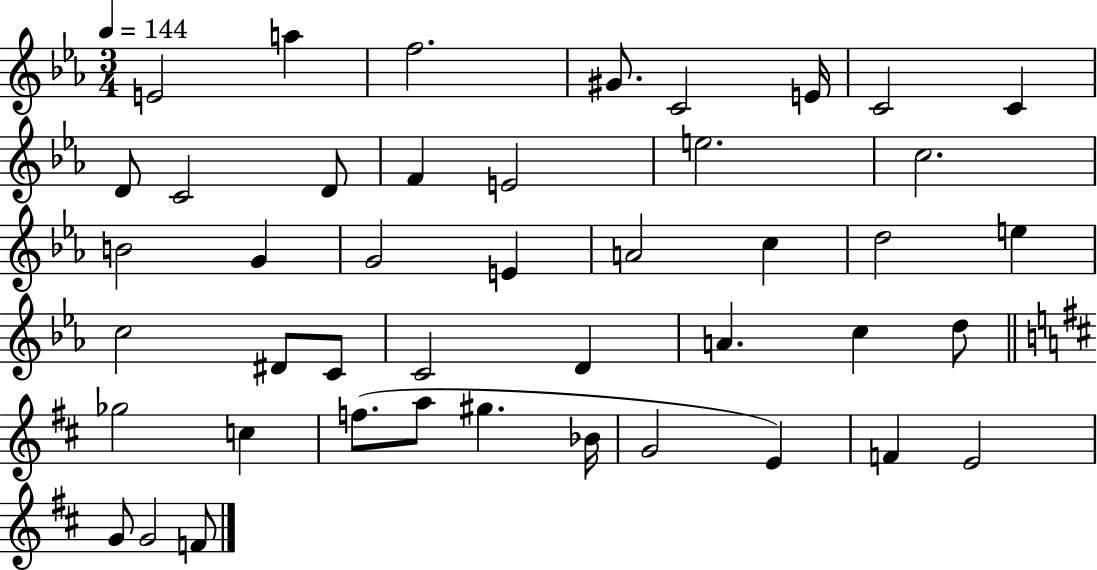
E4/h A5/q F5/h. G#4/e. C4/h E4/s C4/h C4/q D4/e C4/h D4/e F4/q E4/h E5/h. C5/h. B4/h G4/q G4/h E4/q A4/h C5/q D5/h E5/q C5/h D#4/e C4/e C4/h D4/q A4/q. C5/q D5/e Gb5/h C5/q F5/e. A5/e G#5/q. Bb4/s G4/h E4/q F4/q E4/h G4/e G4/h F4/e